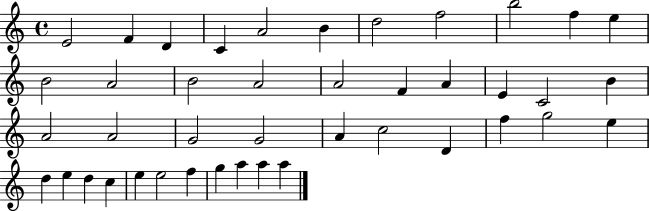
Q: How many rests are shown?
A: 0